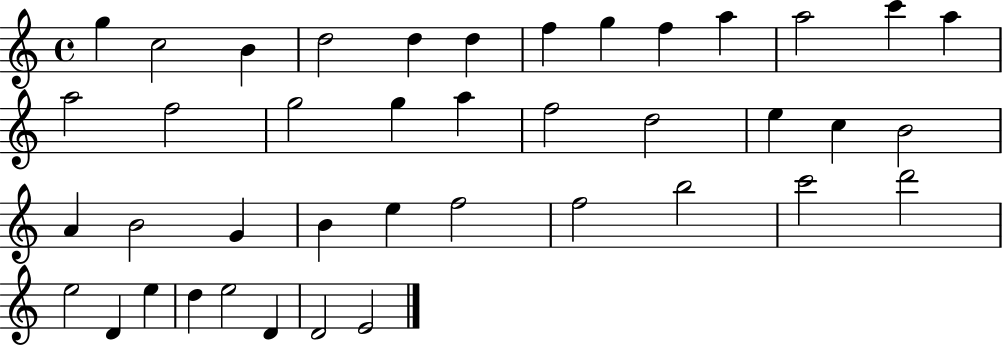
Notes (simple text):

G5/q C5/h B4/q D5/h D5/q D5/q F5/q G5/q F5/q A5/q A5/h C6/q A5/q A5/h F5/h G5/h G5/q A5/q F5/h D5/h E5/q C5/q B4/h A4/q B4/h G4/q B4/q E5/q F5/h F5/h B5/h C6/h D6/h E5/h D4/q E5/q D5/q E5/h D4/q D4/h E4/h